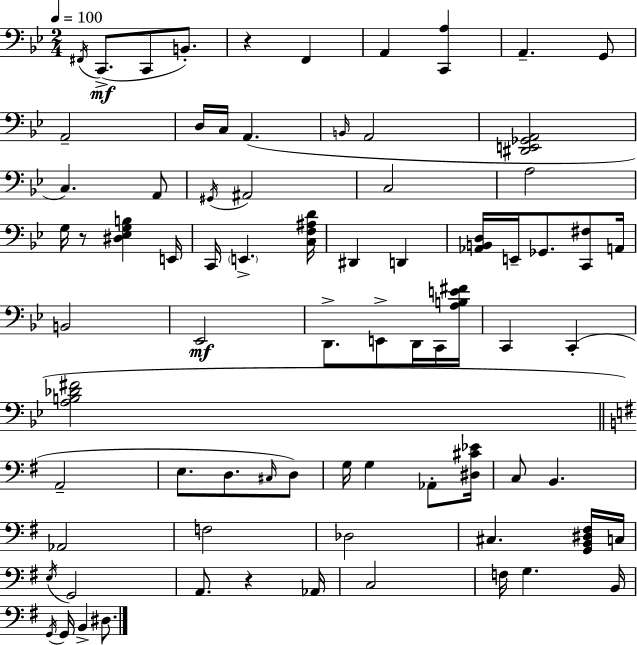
X:1
T:
M:2/4
L:1/8
Q:1/4=100
K:Gm clef=bass
{/^F,,/2} (!mf!!accent!C,,3/2 C,, .=B,,3/2) | z2 F,,2 | A,,2 [C,,A,]2 | !tenuto!A,,3 G,, |
!tenuto!A,,4 | D,/2 C,/2 (A,,3 | {=B,,/2} A,,4 | [^D,,=E,,_G,,A,,]4 |
C,3) A,, | {/^G,,/2} ^A,,4 | C,4 | A,4 |
G,/2 z [^D,E,G,=B,]2 =E,,/2 | C,,/2 !accent!=E,,3 [C,F,^A,D]/2 | ^D,,2 =D,,2 | [_A,,=B,,D,]/2 !tenuto!=E,,/2 _G,,3/2 [C,,^F,] =A,,/2 |
=B,,4 | !mf!E,,4 | !accent!D,,3/2 !accent!=E,, D,,/2 C,,/2 [A,=B,=E^F]/2 | C,,2 (.C,,2 |
[A,=B,_D^F]4 ||
K:G clef=bass
!tenuto!A,,4 | E,3/2 D,3/2 {^C,/2} D,) | G,/2 G,2 ._A,, [^D,^C_E]/2 | C, B,,3 |
_A,,4 | =F,4 | _D,4 | ^C,3 [G,,B,,^D,F,]/2 =C,/2 |
{/E,/2} G,,4 | A,,3/2 z2 _A,,/2 | C,4 | =F,/2 G,3 B,,/2 |
{/G,,/2} G,,/2 !accent!B,,2 ^D,3/2 |]